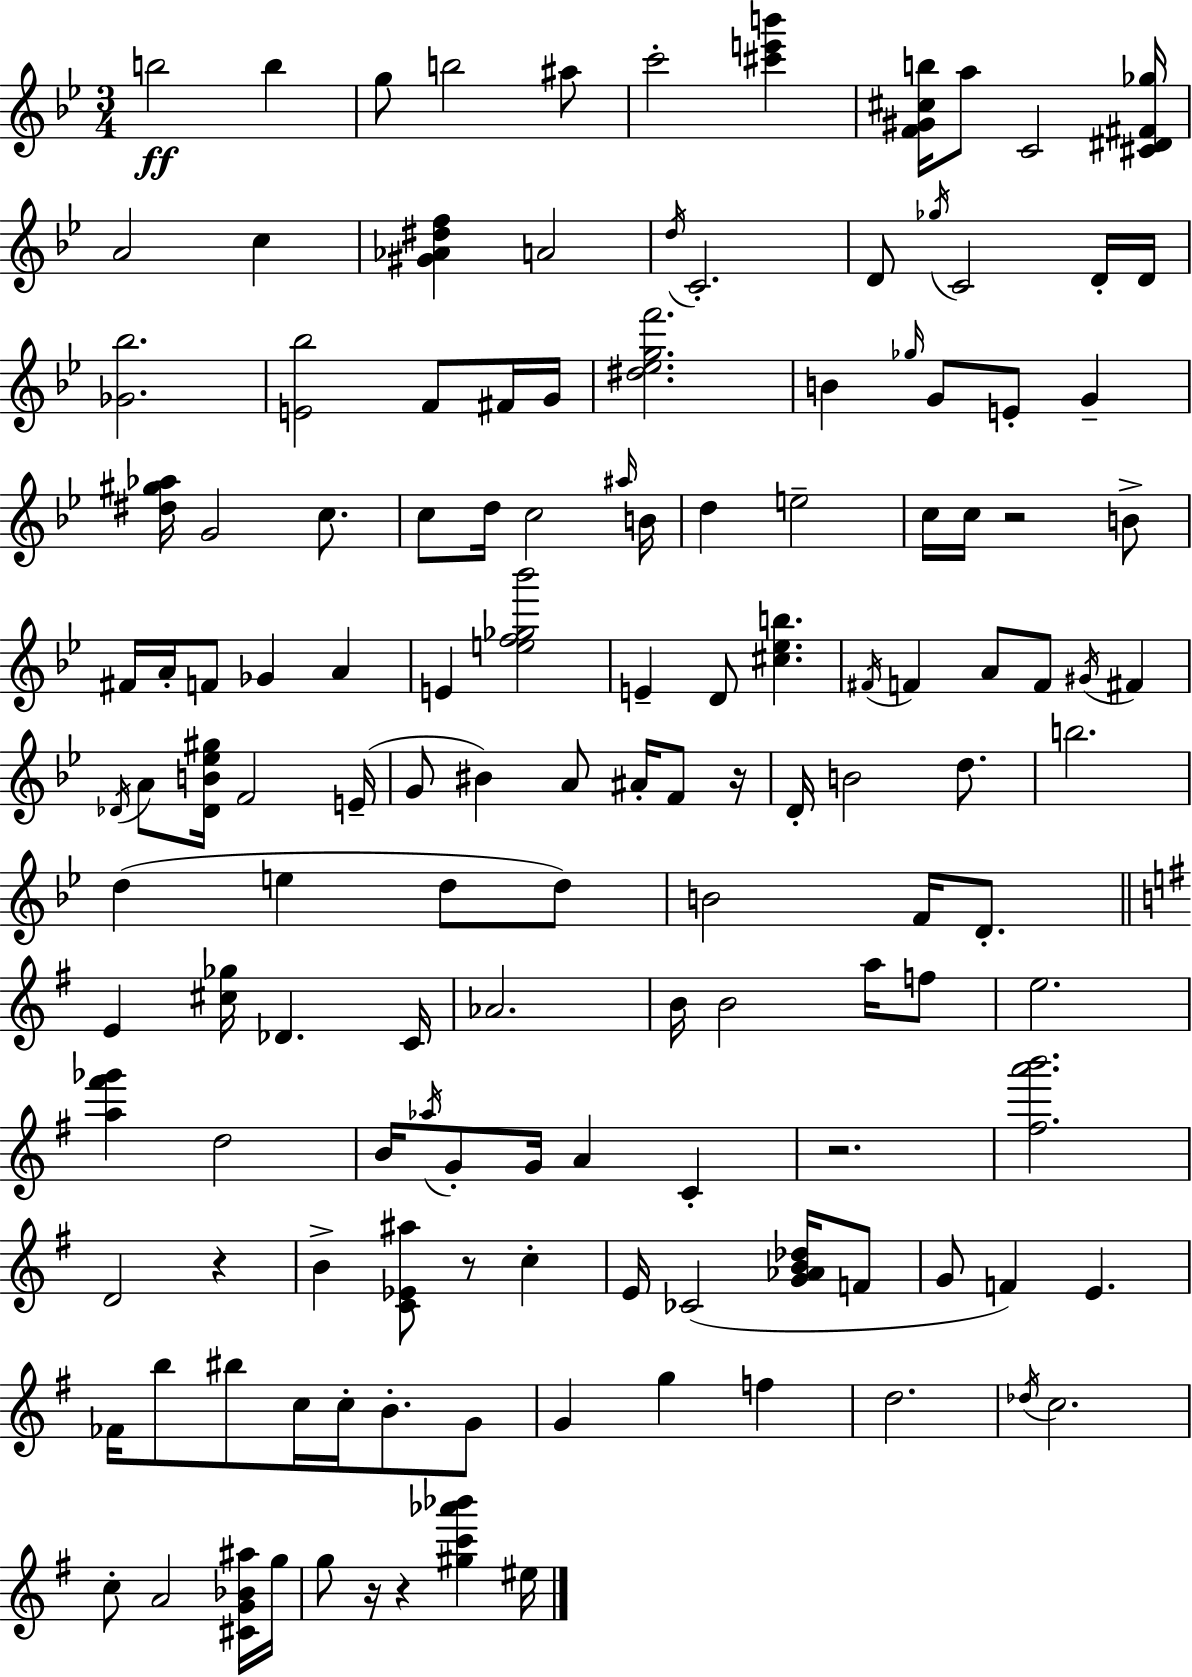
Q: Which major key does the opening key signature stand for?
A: Bb major